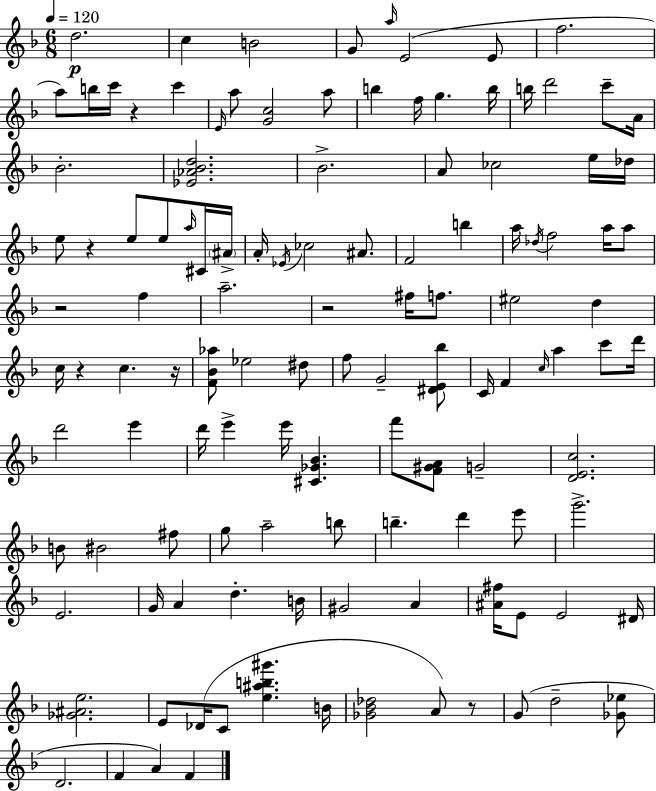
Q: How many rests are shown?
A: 7